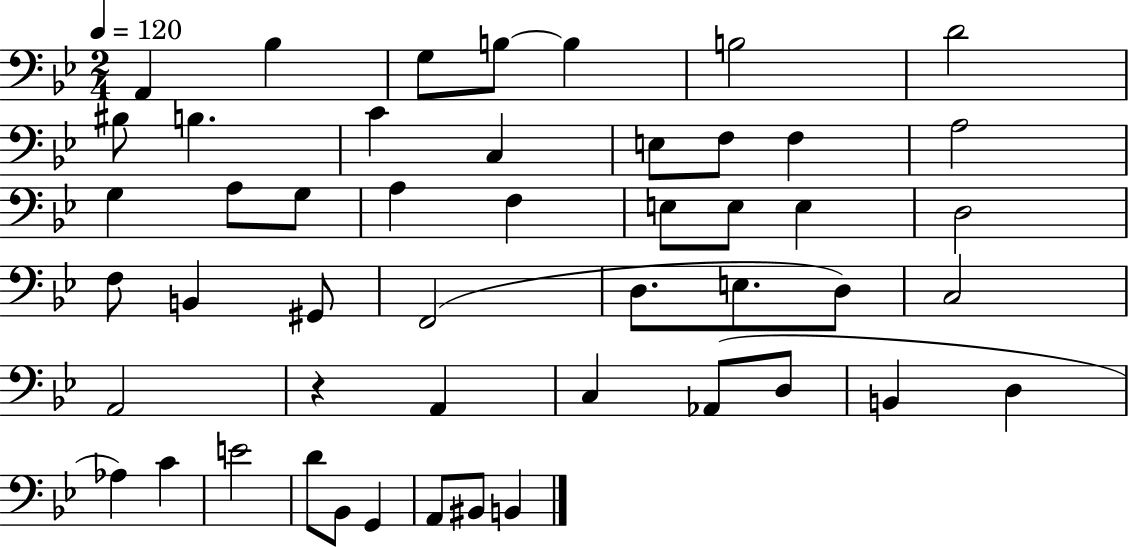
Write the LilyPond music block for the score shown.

{
  \clef bass
  \numericTimeSignature
  \time 2/4
  \key bes \major
  \tempo 4 = 120
  a,4 bes4 | g8 b8~ b4 | b2 | d'2 | \break bis8 b4. | c'4 c4 | e8 f8 f4 | a2 | \break g4 a8 g8 | a4 f4 | e8 e8 e4 | d2 | \break f8 b,4 gis,8 | f,2( | d8. e8. d8) | c2 | \break a,2 | r4 a,4 | c4 aes,8( d8 | b,4 d4 | \break aes4) c'4 | e'2 | d'8 bes,8 g,4 | a,8 bis,8 b,4 | \break \bar "|."
}